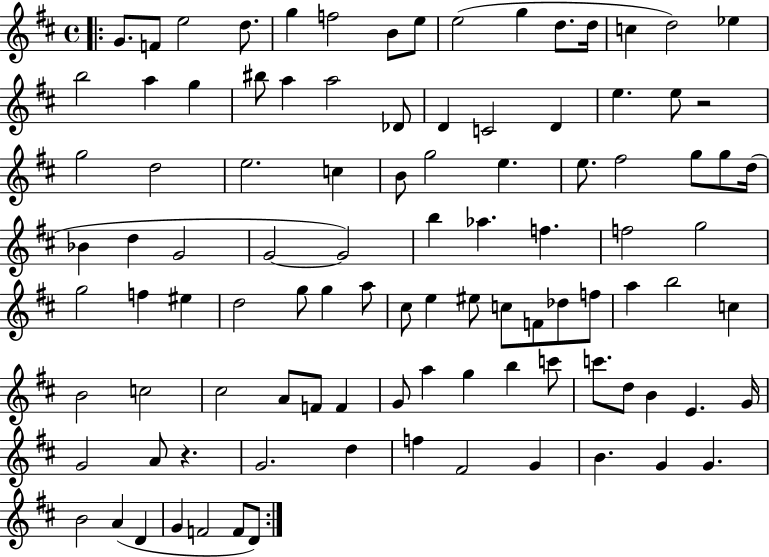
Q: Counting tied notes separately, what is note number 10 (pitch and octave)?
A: G5